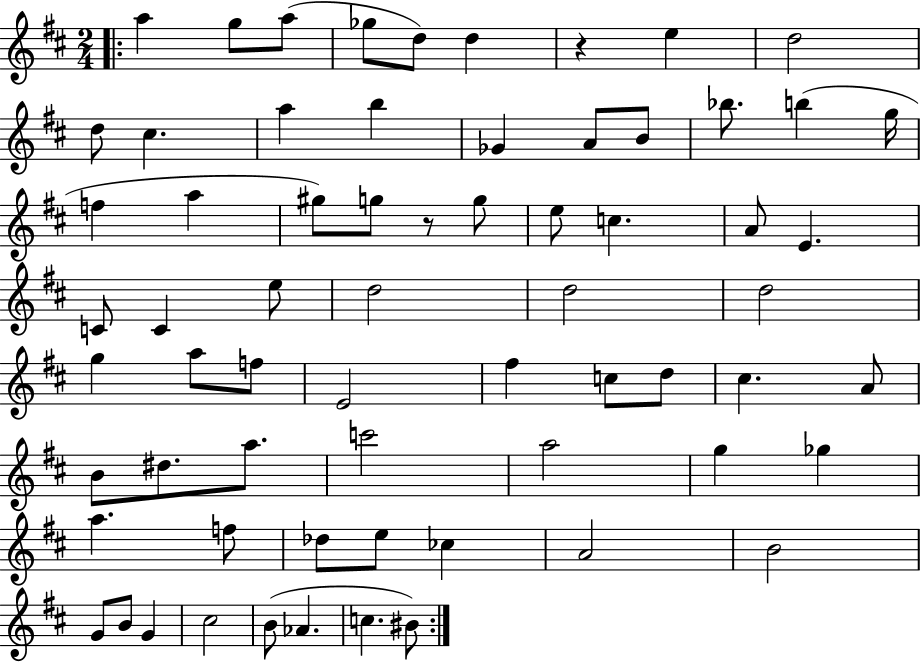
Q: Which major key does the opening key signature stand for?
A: D major